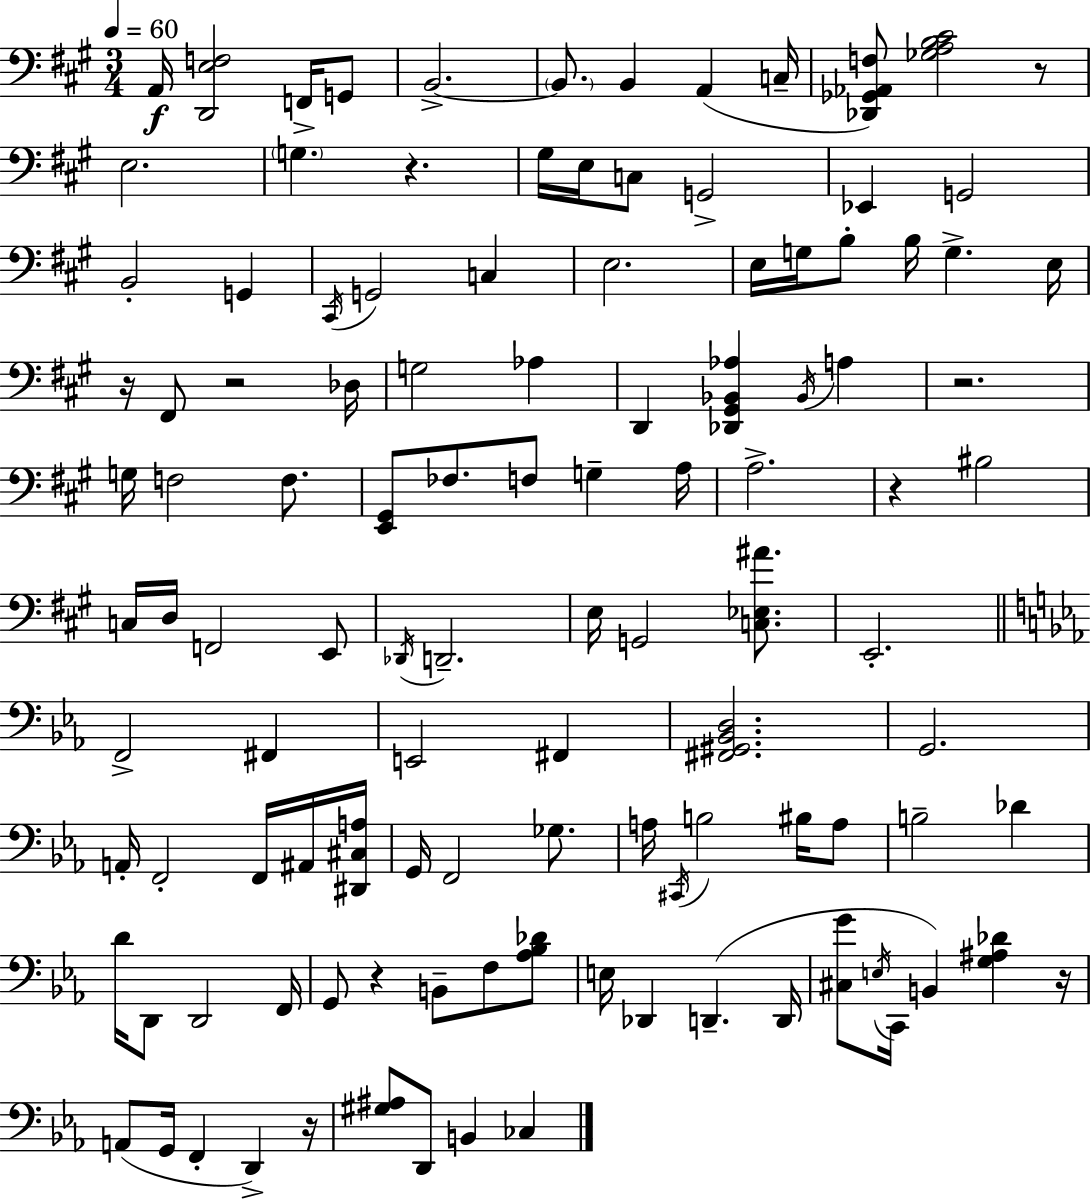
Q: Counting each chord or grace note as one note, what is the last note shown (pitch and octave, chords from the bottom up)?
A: Cb3